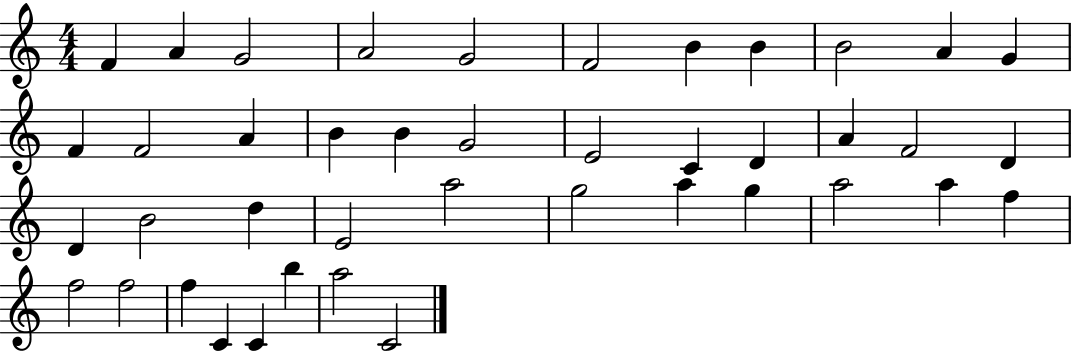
{
  \clef treble
  \numericTimeSignature
  \time 4/4
  \key c \major
  f'4 a'4 g'2 | a'2 g'2 | f'2 b'4 b'4 | b'2 a'4 g'4 | \break f'4 f'2 a'4 | b'4 b'4 g'2 | e'2 c'4 d'4 | a'4 f'2 d'4 | \break d'4 b'2 d''4 | e'2 a''2 | g''2 a''4 g''4 | a''2 a''4 f''4 | \break f''2 f''2 | f''4 c'4 c'4 b''4 | a''2 c'2 | \bar "|."
}